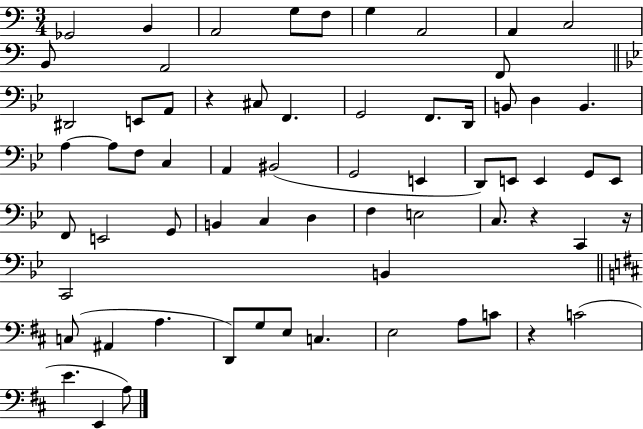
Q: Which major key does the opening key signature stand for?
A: C major